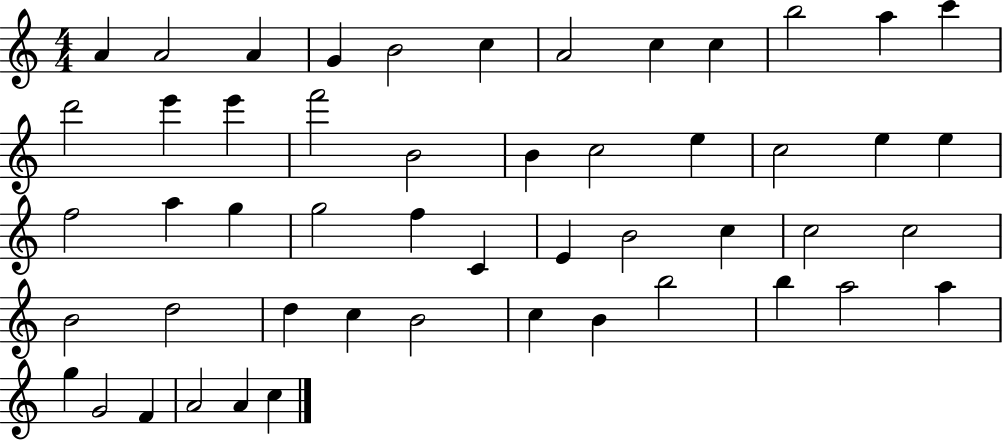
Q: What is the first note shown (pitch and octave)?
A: A4